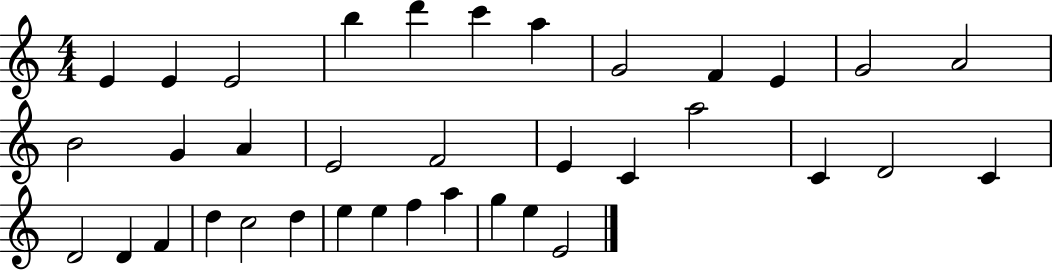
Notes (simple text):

E4/q E4/q E4/h B5/q D6/q C6/q A5/q G4/h F4/q E4/q G4/h A4/h B4/h G4/q A4/q E4/h F4/h E4/q C4/q A5/h C4/q D4/h C4/q D4/h D4/q F4/q D5/q C5/h D5/q E5/q E5/q F5/q A5/q G5/q E5/q E4/h